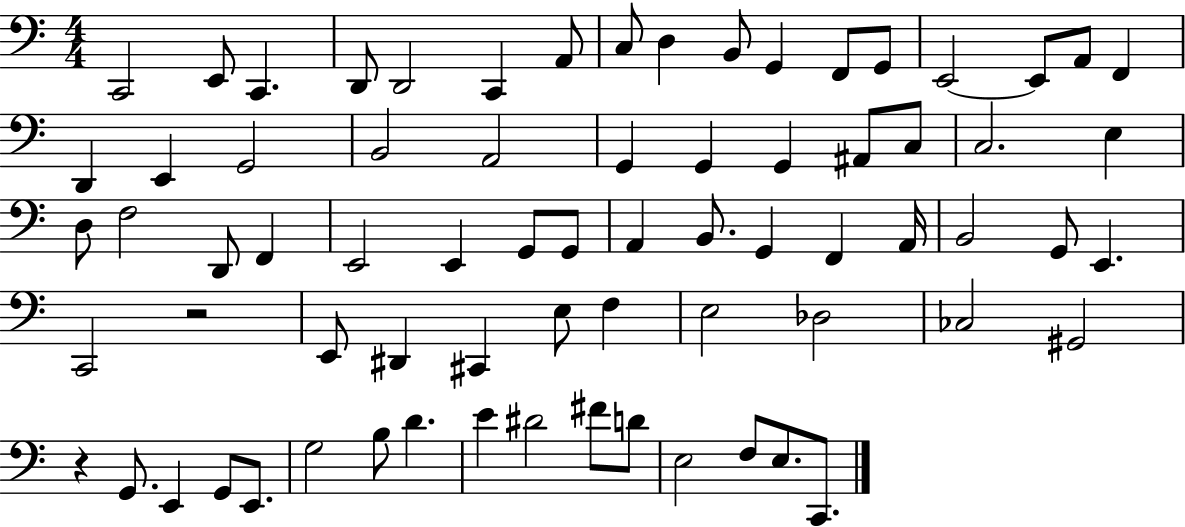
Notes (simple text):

C2/h E2/e C2/q. D2/e D2/h C2/q A2/e C3/e D3/q B2/e G2/q F2/e G2/e E2/h E2/e A2/e F2/q D2/q E2/q G2/h B2/h A2/h G2/q G2/q G2/q A#2/e C3/e C3/h. E3/q D3/e F3/h D2/e F2/q E2/h E2/q G2/e G2/e A2/q B2/e. G2/q F2/q A2/s B2/h G2/e E2/q. C2/h R/h E2/e D#2/q C#2/q E3/e F3/q E3/h Db3/h Cb3/h G#2/h R/q G2/e. E2/q G2/e E2/e. G3/h B3/e D4/q. E4/q D#4/h F#4/e D4/e E3/h F3/e E3/e. C2/e.